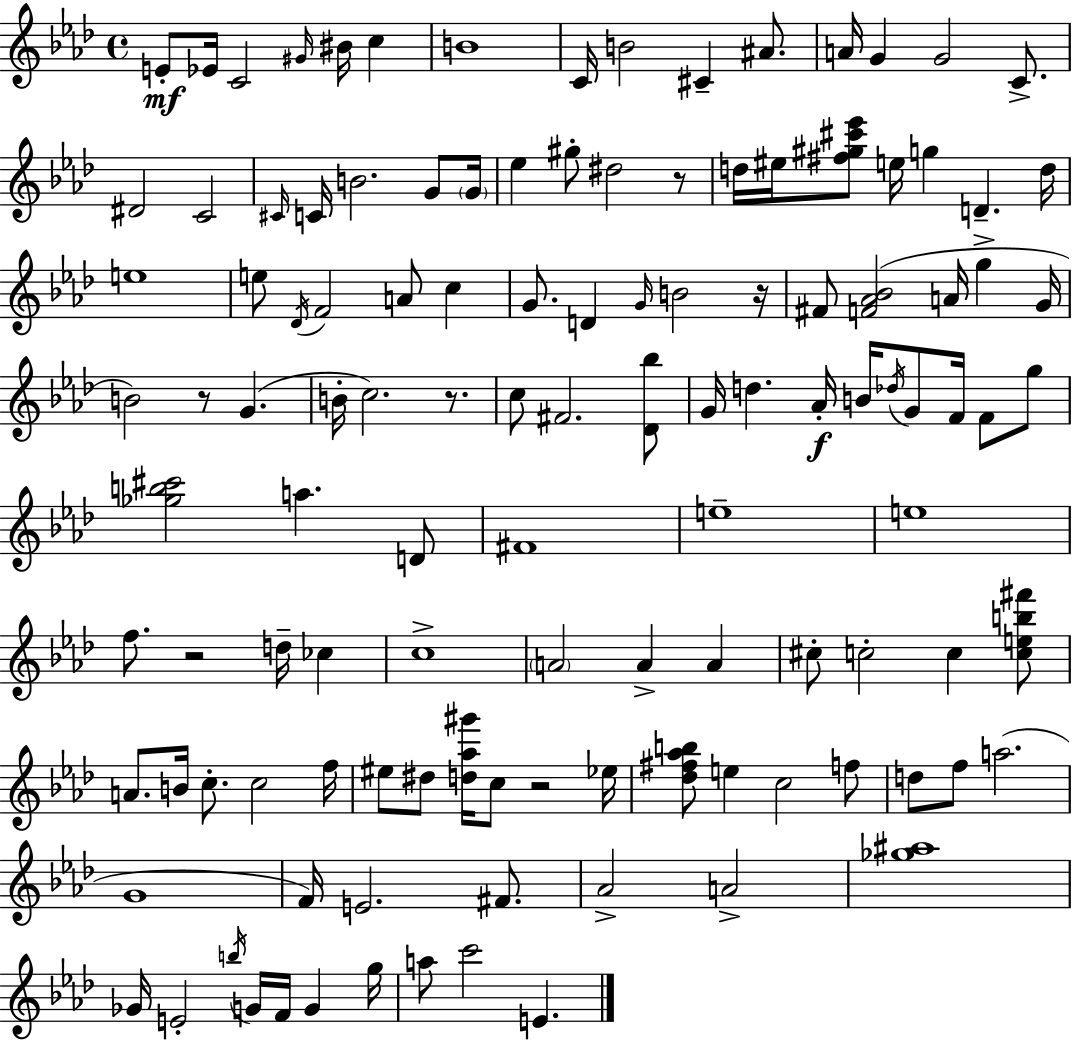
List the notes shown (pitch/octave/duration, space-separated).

E4/e Eb4/s C4/h {G#4/s} B#4/s C5/q B4/w C4/s B4/h C#4/q A#4/e. A4/s G4/q G4/h C4/e. D#4/h C4/h {C#4/s} C4/s B4/h. G4/e G4/s Eb5/q G#5/e D#5/h R/e D5/s E#5/s [F#5,G#5,C#6,Eb6]/e E5/s G5/q D4/q. D5/s E5/w E5/e {Db4/s} F4/h A4/e C5/q G4/e. D4/q {G4/s} B4/h R/s F#4/e [F4,Ab4,Bb4]/h A4/s G5/q G4/s B4/h R/e G4/q. B4/s C5/h. R/e. C5/e F#4/h. [Db4,Bb5]/e G4/s D5/q. Ab4/s B4/s {Db5/s} G4/e F4/s F4/e G5/e [Gb5,B5,C#6]/h A5/q. D4/e F#4/w E5/w E5/w F5/e. R/h D5/s Cb5/q C5/w A4/h A4/q A4/q C#5/e C5/h C5/q [C5,E5,B5,F#6]/e A4/e. B4/s C5/e. C5/h F5/s E#5/e D#5/e [D5,Ab5,G#6]/s C5/e R/h Eb5/s [Db5,F#5,Ab5,B5]/e E5/q C5/h F5/e D5/e F5/e A5/h. G4/w F4/s E4/h. F#4/e. Ab4/h A4/h [Gb5,A#5]/w Gb4/s E4/h {B5/s} G4/s F4/s G4/q G5/s A5/e C6/h E4/q.